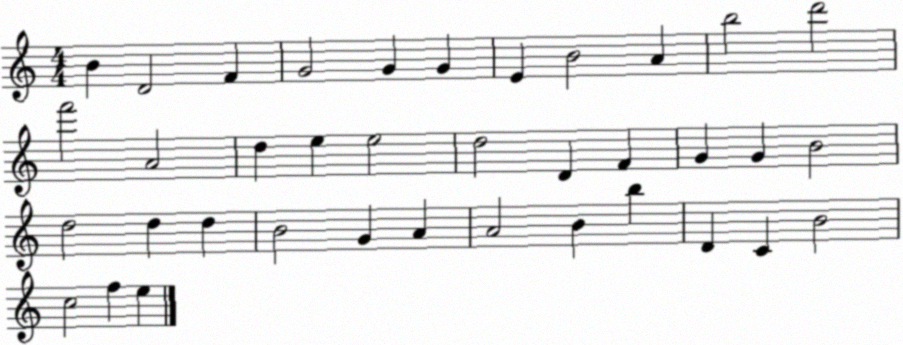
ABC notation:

X:1
T:
M:4/4
L:1/8
K:C
B2 D4 F2 | G4 G2 G2 | E2 B4 A2 | b4 d'4 |
f'4 A4 | d2 e2 e4 | d4 D2 F2 | G2 G2 B4 |
d4 d2 d2 | B4 G2 A2 | A4 B2 b2 | D2 C2 B4 |
c4 f2 e2 |]